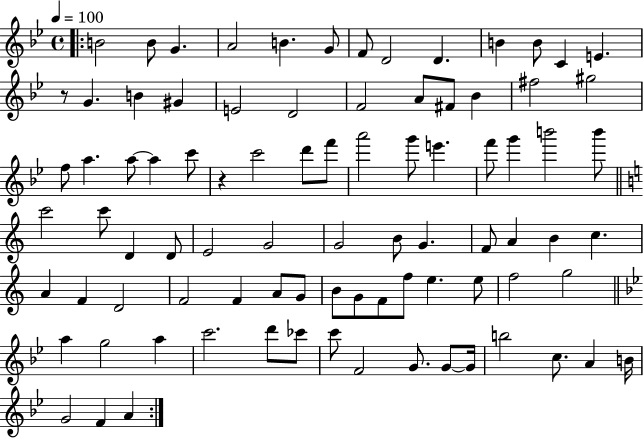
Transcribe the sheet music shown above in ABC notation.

X:1
T:
M:C
L:1/8
Q:1/4=100
K:Bb
|: =B4 =B G3 | A4 =B3 G | F D4 D3 | =B2 =B C2 =E3 |
z G3 =B2 ^G2 | =E4 D4 | F4 A ^F B2 | ^f4 ^g4 |
f a3 a- a2 c' | z2 c'4 d' f' | a'4 g' =e'3 | f' g'2 =b'4 =b' ||
K:C
c'4 c' D2 D | E4 G4 | G4 B G3 | F A2 B2 c3 |
A2 F2 D4 | F4 F2 A G | B G F f e3 e | f4 g4 ||
K:Bb
a2 g4 a2 | c'6 d' _c' | c' F4 G3/2 G- G/2 | =b4 c3/2 A2 =B/2 |
G4 F2 A2 :|